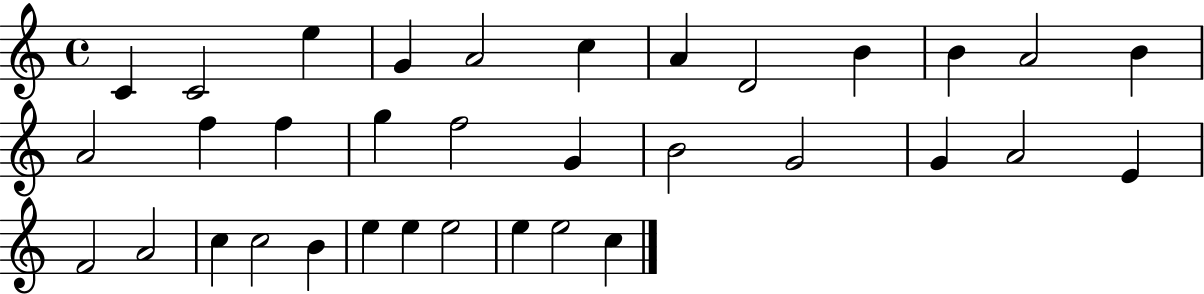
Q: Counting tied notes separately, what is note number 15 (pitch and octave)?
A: F5